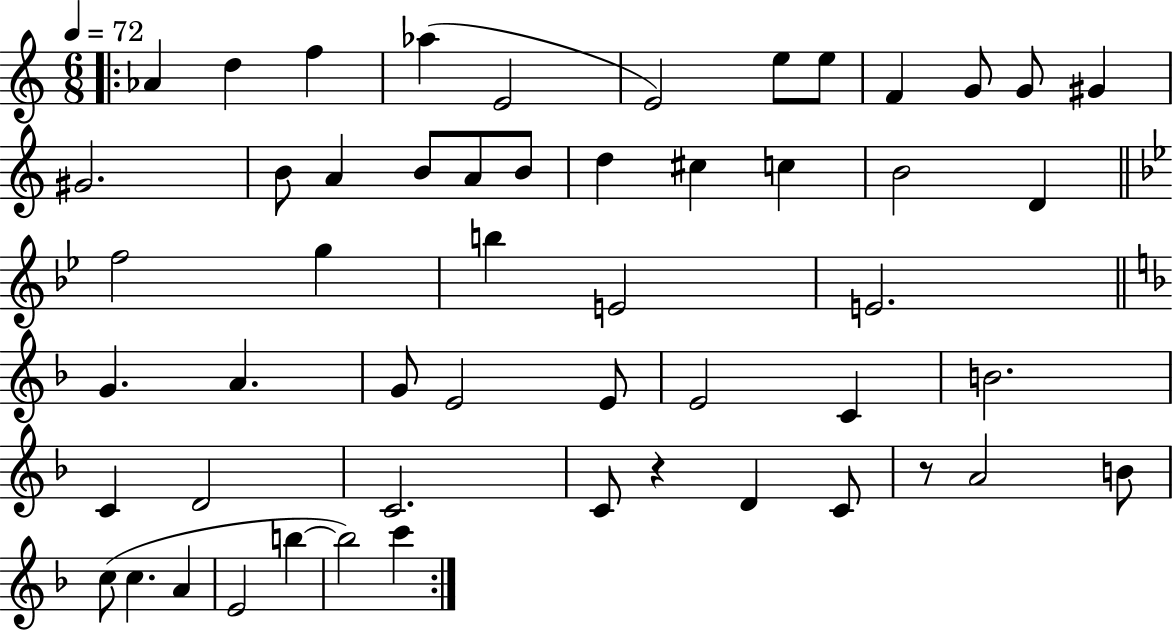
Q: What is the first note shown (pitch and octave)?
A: Ab4